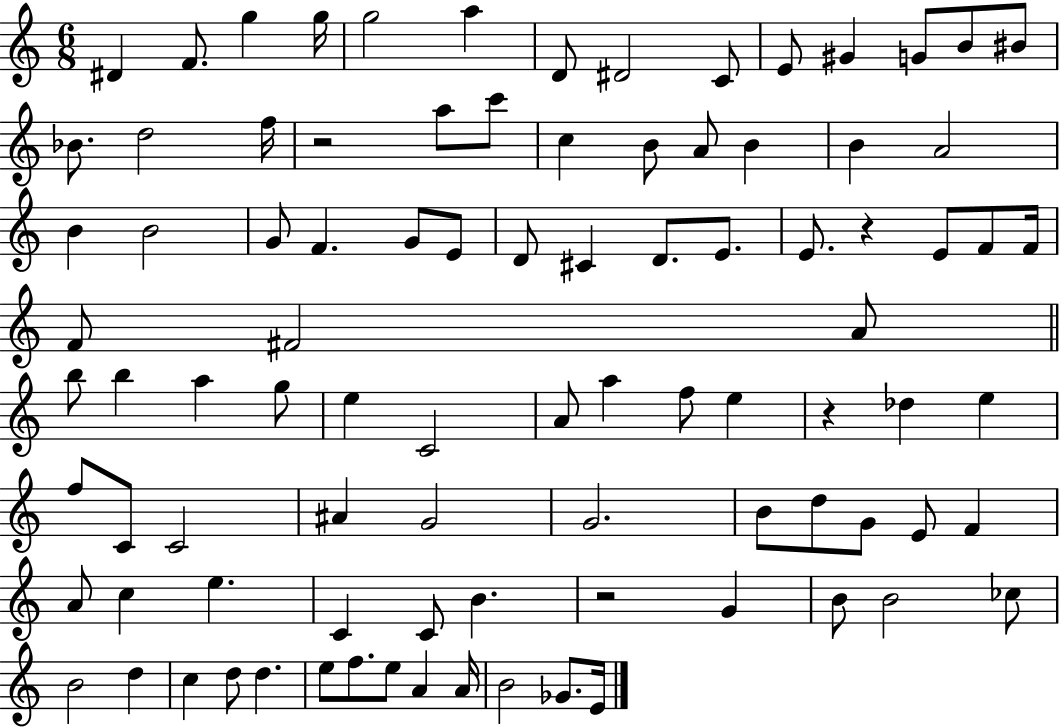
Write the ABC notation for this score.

X:1
T:
M:6/8
L:1/8
K:C
^D2 F3/2 g2 g/2 | g4 a2 | D ^D4 C | E ^G2 =G B ^B |
_B3/2 d4 f/2 | z4 a c' | c2 B A B2 | B2 A4 |
B2 B4 | G F3 G E | D ^C2 D3/2 E3/2 | E3/2 z2 E F F/2 |
F ^F4 A ||
K:C
b b2 a2 g | e2 C4 | A a2 f e2 | z2 _d2 e2 |
f C C4 | ^A2 G4 | G6 | B d G E F2 |
A c2 e3 | C2 C B3 | z4 G2 | B B4 _c |
B4 d2 | c2 d d3 | e f3/2 e A2 A/2 | B4 _G3/2 E/2 |]